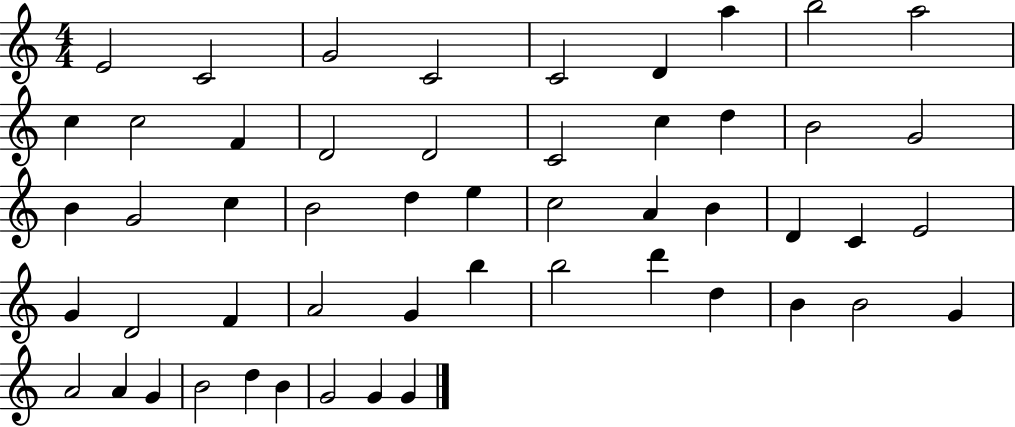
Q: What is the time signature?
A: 4/4